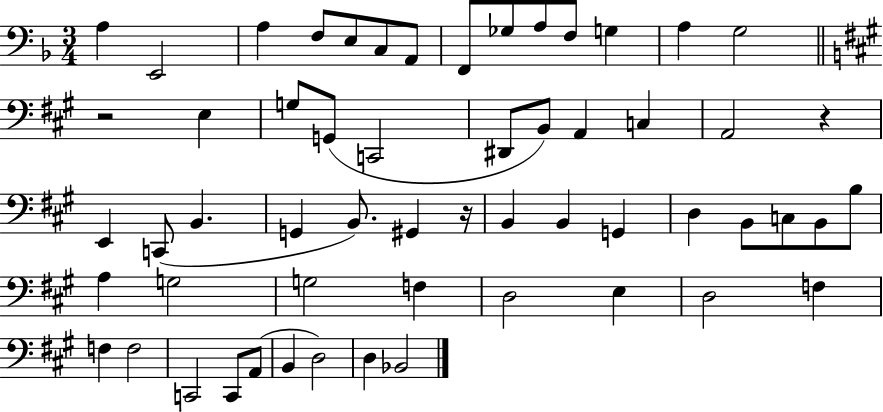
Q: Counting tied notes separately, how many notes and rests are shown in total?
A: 57